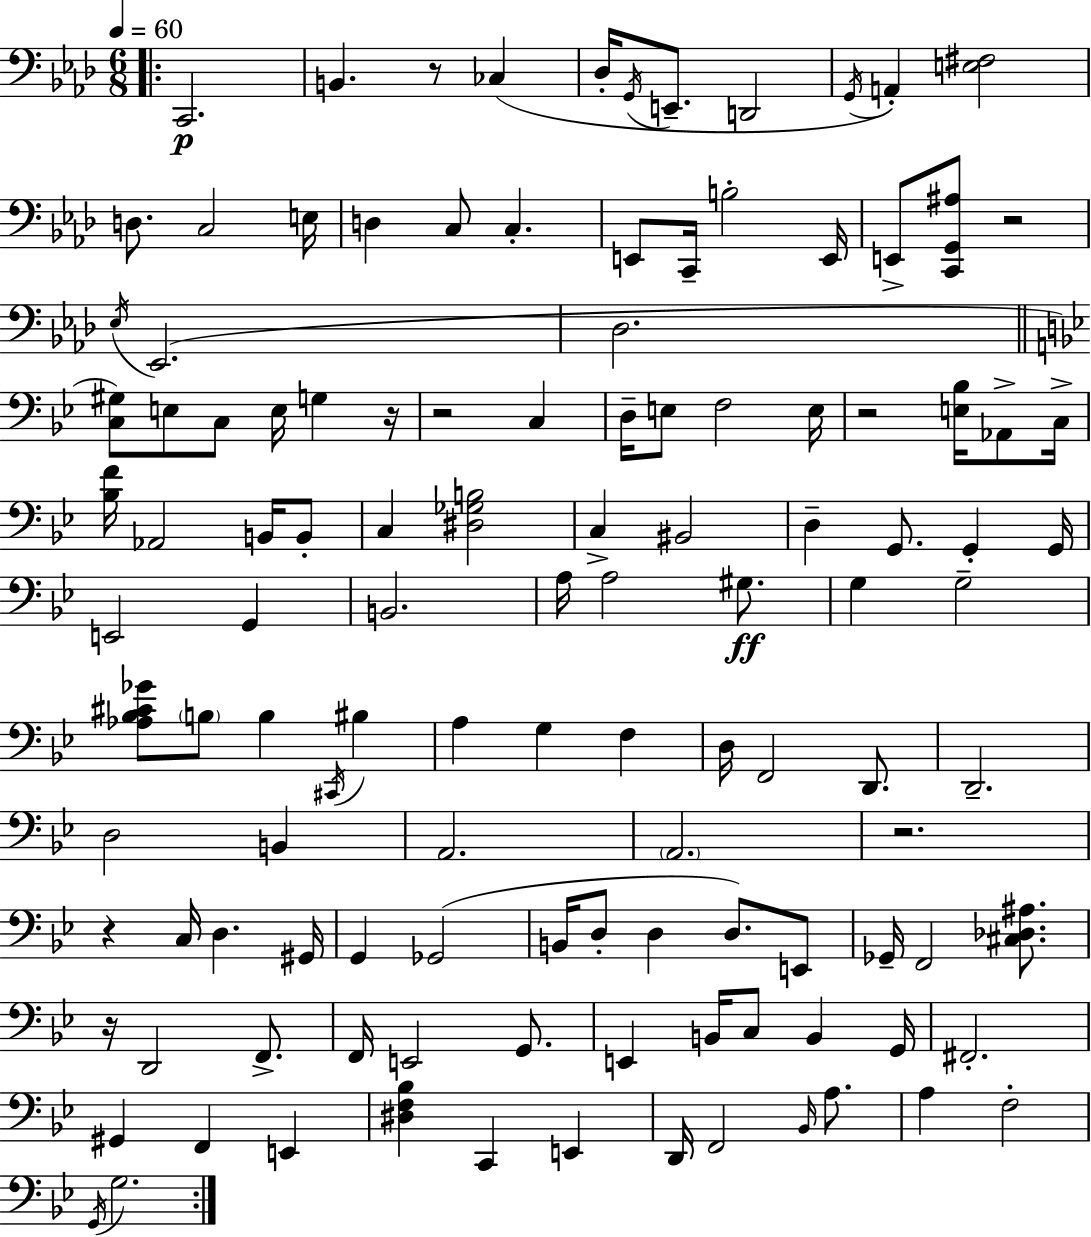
X:1
T:
M:6/8
L:1/8
Q:1/4=60
K:Fm clef=bass
|: !p!C,,6 | =B,,3 z (_C,2 | .D,/2 {/G,,/2} !tenuto!=E,,3/2 =D,,4 | {/G,,/2} .=A,,2) [=E,^F,]4 |
=D,3/2 C,4 =E,/2 | =D,2 C, .C,3 | =E,, !tenuto!C,,/2 .=B,4 =E,,/2 | !accent!=E,, [C,,G,,^A,] z4 |
{/E,/2} (E,,6 | D,6 ||
K:Bb clef=bass
[C,^G,]) =E, C, =E,/2 =G,2 z/2 | z4 C,2 | !tenuto!D,/2 =E, F,4 =E,/2 | z4 [=E,B,]/2 !accent!_A,, !accent!C,/2 |
[B,F]/2 _A,,4 =B,,/2 .=B,, | C,2 [^D,_G,=B,]4 | !accent!C,2 ^B,,4 | !tenuto!D,2 G,,3/2 .G,,2 G,,/2 |
=E,,4 G,,2 | =B,,6 | A,/2 A,4 !ff!^G,3/2 | G,2 !tenuto!G,4 |
[_A,B,^C_G] =B, =B,2 {/^C,,/2} ^B,2 | A,2 G,2 F,2 | D,/2 F,,4 D,,3/2 | !tenuto!D,,6 |
D,4 =B,,2 | A,,6 | A,,6 | z6 |
z2 C,/2 D,3 ^G,,/2 | G,,2 (_G,,4 | =B,,/2 .D, D,2 D,3/2) =E,, | !tenuto!_G,,/2 F,,4 [^C,_D,^A,]3/2 |
z/2 D,,4 !accent!F,,3/2 | F,,/2 =E,,4 G,,3/2 | =E,,2 =B,,/2 C, =B,,2 G,,/2 | .^F,,6 |
^G,,2 F,,2 =E,,2 | [^D,F,B,]2 C,,2 =E,,2 | D,,/2 F,,4 {B,,/2} A,3/2 | A,2 .F,4 |
{/G,,/2} G,6 :|